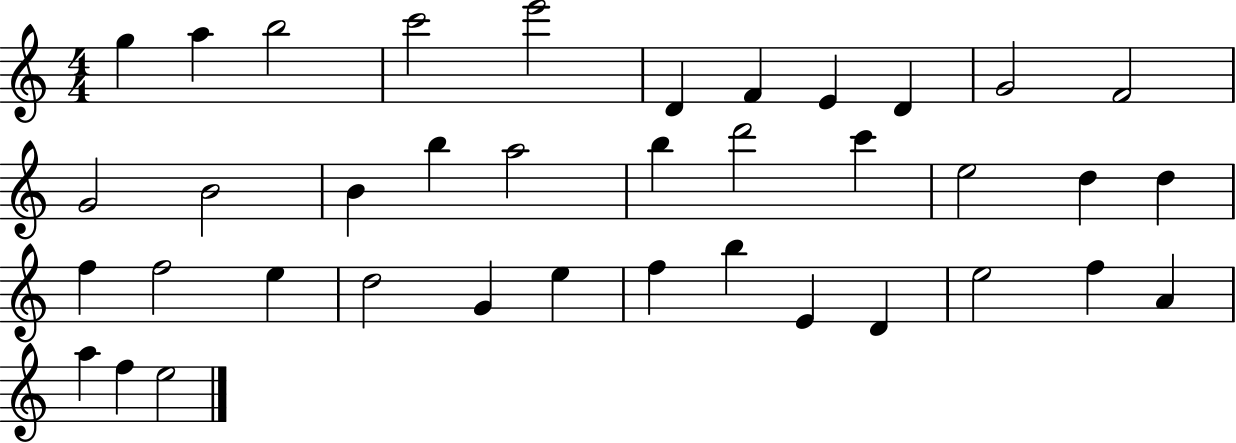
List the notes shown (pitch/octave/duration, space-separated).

G5/q A5/q B5/h C6/h E6/h D4/q F4/q E4/q D4/q G4/h F4/h G4/h B4/h B4/q B5/q A5/h B5/q D6/h C6/q E5/h D5/q D5/q F5/q F5/h E5/q D5/h G4/q E5/q F5/q B5/q E4/q D4/q E5/h F5/q A4/q A5/q F5/q E5/h